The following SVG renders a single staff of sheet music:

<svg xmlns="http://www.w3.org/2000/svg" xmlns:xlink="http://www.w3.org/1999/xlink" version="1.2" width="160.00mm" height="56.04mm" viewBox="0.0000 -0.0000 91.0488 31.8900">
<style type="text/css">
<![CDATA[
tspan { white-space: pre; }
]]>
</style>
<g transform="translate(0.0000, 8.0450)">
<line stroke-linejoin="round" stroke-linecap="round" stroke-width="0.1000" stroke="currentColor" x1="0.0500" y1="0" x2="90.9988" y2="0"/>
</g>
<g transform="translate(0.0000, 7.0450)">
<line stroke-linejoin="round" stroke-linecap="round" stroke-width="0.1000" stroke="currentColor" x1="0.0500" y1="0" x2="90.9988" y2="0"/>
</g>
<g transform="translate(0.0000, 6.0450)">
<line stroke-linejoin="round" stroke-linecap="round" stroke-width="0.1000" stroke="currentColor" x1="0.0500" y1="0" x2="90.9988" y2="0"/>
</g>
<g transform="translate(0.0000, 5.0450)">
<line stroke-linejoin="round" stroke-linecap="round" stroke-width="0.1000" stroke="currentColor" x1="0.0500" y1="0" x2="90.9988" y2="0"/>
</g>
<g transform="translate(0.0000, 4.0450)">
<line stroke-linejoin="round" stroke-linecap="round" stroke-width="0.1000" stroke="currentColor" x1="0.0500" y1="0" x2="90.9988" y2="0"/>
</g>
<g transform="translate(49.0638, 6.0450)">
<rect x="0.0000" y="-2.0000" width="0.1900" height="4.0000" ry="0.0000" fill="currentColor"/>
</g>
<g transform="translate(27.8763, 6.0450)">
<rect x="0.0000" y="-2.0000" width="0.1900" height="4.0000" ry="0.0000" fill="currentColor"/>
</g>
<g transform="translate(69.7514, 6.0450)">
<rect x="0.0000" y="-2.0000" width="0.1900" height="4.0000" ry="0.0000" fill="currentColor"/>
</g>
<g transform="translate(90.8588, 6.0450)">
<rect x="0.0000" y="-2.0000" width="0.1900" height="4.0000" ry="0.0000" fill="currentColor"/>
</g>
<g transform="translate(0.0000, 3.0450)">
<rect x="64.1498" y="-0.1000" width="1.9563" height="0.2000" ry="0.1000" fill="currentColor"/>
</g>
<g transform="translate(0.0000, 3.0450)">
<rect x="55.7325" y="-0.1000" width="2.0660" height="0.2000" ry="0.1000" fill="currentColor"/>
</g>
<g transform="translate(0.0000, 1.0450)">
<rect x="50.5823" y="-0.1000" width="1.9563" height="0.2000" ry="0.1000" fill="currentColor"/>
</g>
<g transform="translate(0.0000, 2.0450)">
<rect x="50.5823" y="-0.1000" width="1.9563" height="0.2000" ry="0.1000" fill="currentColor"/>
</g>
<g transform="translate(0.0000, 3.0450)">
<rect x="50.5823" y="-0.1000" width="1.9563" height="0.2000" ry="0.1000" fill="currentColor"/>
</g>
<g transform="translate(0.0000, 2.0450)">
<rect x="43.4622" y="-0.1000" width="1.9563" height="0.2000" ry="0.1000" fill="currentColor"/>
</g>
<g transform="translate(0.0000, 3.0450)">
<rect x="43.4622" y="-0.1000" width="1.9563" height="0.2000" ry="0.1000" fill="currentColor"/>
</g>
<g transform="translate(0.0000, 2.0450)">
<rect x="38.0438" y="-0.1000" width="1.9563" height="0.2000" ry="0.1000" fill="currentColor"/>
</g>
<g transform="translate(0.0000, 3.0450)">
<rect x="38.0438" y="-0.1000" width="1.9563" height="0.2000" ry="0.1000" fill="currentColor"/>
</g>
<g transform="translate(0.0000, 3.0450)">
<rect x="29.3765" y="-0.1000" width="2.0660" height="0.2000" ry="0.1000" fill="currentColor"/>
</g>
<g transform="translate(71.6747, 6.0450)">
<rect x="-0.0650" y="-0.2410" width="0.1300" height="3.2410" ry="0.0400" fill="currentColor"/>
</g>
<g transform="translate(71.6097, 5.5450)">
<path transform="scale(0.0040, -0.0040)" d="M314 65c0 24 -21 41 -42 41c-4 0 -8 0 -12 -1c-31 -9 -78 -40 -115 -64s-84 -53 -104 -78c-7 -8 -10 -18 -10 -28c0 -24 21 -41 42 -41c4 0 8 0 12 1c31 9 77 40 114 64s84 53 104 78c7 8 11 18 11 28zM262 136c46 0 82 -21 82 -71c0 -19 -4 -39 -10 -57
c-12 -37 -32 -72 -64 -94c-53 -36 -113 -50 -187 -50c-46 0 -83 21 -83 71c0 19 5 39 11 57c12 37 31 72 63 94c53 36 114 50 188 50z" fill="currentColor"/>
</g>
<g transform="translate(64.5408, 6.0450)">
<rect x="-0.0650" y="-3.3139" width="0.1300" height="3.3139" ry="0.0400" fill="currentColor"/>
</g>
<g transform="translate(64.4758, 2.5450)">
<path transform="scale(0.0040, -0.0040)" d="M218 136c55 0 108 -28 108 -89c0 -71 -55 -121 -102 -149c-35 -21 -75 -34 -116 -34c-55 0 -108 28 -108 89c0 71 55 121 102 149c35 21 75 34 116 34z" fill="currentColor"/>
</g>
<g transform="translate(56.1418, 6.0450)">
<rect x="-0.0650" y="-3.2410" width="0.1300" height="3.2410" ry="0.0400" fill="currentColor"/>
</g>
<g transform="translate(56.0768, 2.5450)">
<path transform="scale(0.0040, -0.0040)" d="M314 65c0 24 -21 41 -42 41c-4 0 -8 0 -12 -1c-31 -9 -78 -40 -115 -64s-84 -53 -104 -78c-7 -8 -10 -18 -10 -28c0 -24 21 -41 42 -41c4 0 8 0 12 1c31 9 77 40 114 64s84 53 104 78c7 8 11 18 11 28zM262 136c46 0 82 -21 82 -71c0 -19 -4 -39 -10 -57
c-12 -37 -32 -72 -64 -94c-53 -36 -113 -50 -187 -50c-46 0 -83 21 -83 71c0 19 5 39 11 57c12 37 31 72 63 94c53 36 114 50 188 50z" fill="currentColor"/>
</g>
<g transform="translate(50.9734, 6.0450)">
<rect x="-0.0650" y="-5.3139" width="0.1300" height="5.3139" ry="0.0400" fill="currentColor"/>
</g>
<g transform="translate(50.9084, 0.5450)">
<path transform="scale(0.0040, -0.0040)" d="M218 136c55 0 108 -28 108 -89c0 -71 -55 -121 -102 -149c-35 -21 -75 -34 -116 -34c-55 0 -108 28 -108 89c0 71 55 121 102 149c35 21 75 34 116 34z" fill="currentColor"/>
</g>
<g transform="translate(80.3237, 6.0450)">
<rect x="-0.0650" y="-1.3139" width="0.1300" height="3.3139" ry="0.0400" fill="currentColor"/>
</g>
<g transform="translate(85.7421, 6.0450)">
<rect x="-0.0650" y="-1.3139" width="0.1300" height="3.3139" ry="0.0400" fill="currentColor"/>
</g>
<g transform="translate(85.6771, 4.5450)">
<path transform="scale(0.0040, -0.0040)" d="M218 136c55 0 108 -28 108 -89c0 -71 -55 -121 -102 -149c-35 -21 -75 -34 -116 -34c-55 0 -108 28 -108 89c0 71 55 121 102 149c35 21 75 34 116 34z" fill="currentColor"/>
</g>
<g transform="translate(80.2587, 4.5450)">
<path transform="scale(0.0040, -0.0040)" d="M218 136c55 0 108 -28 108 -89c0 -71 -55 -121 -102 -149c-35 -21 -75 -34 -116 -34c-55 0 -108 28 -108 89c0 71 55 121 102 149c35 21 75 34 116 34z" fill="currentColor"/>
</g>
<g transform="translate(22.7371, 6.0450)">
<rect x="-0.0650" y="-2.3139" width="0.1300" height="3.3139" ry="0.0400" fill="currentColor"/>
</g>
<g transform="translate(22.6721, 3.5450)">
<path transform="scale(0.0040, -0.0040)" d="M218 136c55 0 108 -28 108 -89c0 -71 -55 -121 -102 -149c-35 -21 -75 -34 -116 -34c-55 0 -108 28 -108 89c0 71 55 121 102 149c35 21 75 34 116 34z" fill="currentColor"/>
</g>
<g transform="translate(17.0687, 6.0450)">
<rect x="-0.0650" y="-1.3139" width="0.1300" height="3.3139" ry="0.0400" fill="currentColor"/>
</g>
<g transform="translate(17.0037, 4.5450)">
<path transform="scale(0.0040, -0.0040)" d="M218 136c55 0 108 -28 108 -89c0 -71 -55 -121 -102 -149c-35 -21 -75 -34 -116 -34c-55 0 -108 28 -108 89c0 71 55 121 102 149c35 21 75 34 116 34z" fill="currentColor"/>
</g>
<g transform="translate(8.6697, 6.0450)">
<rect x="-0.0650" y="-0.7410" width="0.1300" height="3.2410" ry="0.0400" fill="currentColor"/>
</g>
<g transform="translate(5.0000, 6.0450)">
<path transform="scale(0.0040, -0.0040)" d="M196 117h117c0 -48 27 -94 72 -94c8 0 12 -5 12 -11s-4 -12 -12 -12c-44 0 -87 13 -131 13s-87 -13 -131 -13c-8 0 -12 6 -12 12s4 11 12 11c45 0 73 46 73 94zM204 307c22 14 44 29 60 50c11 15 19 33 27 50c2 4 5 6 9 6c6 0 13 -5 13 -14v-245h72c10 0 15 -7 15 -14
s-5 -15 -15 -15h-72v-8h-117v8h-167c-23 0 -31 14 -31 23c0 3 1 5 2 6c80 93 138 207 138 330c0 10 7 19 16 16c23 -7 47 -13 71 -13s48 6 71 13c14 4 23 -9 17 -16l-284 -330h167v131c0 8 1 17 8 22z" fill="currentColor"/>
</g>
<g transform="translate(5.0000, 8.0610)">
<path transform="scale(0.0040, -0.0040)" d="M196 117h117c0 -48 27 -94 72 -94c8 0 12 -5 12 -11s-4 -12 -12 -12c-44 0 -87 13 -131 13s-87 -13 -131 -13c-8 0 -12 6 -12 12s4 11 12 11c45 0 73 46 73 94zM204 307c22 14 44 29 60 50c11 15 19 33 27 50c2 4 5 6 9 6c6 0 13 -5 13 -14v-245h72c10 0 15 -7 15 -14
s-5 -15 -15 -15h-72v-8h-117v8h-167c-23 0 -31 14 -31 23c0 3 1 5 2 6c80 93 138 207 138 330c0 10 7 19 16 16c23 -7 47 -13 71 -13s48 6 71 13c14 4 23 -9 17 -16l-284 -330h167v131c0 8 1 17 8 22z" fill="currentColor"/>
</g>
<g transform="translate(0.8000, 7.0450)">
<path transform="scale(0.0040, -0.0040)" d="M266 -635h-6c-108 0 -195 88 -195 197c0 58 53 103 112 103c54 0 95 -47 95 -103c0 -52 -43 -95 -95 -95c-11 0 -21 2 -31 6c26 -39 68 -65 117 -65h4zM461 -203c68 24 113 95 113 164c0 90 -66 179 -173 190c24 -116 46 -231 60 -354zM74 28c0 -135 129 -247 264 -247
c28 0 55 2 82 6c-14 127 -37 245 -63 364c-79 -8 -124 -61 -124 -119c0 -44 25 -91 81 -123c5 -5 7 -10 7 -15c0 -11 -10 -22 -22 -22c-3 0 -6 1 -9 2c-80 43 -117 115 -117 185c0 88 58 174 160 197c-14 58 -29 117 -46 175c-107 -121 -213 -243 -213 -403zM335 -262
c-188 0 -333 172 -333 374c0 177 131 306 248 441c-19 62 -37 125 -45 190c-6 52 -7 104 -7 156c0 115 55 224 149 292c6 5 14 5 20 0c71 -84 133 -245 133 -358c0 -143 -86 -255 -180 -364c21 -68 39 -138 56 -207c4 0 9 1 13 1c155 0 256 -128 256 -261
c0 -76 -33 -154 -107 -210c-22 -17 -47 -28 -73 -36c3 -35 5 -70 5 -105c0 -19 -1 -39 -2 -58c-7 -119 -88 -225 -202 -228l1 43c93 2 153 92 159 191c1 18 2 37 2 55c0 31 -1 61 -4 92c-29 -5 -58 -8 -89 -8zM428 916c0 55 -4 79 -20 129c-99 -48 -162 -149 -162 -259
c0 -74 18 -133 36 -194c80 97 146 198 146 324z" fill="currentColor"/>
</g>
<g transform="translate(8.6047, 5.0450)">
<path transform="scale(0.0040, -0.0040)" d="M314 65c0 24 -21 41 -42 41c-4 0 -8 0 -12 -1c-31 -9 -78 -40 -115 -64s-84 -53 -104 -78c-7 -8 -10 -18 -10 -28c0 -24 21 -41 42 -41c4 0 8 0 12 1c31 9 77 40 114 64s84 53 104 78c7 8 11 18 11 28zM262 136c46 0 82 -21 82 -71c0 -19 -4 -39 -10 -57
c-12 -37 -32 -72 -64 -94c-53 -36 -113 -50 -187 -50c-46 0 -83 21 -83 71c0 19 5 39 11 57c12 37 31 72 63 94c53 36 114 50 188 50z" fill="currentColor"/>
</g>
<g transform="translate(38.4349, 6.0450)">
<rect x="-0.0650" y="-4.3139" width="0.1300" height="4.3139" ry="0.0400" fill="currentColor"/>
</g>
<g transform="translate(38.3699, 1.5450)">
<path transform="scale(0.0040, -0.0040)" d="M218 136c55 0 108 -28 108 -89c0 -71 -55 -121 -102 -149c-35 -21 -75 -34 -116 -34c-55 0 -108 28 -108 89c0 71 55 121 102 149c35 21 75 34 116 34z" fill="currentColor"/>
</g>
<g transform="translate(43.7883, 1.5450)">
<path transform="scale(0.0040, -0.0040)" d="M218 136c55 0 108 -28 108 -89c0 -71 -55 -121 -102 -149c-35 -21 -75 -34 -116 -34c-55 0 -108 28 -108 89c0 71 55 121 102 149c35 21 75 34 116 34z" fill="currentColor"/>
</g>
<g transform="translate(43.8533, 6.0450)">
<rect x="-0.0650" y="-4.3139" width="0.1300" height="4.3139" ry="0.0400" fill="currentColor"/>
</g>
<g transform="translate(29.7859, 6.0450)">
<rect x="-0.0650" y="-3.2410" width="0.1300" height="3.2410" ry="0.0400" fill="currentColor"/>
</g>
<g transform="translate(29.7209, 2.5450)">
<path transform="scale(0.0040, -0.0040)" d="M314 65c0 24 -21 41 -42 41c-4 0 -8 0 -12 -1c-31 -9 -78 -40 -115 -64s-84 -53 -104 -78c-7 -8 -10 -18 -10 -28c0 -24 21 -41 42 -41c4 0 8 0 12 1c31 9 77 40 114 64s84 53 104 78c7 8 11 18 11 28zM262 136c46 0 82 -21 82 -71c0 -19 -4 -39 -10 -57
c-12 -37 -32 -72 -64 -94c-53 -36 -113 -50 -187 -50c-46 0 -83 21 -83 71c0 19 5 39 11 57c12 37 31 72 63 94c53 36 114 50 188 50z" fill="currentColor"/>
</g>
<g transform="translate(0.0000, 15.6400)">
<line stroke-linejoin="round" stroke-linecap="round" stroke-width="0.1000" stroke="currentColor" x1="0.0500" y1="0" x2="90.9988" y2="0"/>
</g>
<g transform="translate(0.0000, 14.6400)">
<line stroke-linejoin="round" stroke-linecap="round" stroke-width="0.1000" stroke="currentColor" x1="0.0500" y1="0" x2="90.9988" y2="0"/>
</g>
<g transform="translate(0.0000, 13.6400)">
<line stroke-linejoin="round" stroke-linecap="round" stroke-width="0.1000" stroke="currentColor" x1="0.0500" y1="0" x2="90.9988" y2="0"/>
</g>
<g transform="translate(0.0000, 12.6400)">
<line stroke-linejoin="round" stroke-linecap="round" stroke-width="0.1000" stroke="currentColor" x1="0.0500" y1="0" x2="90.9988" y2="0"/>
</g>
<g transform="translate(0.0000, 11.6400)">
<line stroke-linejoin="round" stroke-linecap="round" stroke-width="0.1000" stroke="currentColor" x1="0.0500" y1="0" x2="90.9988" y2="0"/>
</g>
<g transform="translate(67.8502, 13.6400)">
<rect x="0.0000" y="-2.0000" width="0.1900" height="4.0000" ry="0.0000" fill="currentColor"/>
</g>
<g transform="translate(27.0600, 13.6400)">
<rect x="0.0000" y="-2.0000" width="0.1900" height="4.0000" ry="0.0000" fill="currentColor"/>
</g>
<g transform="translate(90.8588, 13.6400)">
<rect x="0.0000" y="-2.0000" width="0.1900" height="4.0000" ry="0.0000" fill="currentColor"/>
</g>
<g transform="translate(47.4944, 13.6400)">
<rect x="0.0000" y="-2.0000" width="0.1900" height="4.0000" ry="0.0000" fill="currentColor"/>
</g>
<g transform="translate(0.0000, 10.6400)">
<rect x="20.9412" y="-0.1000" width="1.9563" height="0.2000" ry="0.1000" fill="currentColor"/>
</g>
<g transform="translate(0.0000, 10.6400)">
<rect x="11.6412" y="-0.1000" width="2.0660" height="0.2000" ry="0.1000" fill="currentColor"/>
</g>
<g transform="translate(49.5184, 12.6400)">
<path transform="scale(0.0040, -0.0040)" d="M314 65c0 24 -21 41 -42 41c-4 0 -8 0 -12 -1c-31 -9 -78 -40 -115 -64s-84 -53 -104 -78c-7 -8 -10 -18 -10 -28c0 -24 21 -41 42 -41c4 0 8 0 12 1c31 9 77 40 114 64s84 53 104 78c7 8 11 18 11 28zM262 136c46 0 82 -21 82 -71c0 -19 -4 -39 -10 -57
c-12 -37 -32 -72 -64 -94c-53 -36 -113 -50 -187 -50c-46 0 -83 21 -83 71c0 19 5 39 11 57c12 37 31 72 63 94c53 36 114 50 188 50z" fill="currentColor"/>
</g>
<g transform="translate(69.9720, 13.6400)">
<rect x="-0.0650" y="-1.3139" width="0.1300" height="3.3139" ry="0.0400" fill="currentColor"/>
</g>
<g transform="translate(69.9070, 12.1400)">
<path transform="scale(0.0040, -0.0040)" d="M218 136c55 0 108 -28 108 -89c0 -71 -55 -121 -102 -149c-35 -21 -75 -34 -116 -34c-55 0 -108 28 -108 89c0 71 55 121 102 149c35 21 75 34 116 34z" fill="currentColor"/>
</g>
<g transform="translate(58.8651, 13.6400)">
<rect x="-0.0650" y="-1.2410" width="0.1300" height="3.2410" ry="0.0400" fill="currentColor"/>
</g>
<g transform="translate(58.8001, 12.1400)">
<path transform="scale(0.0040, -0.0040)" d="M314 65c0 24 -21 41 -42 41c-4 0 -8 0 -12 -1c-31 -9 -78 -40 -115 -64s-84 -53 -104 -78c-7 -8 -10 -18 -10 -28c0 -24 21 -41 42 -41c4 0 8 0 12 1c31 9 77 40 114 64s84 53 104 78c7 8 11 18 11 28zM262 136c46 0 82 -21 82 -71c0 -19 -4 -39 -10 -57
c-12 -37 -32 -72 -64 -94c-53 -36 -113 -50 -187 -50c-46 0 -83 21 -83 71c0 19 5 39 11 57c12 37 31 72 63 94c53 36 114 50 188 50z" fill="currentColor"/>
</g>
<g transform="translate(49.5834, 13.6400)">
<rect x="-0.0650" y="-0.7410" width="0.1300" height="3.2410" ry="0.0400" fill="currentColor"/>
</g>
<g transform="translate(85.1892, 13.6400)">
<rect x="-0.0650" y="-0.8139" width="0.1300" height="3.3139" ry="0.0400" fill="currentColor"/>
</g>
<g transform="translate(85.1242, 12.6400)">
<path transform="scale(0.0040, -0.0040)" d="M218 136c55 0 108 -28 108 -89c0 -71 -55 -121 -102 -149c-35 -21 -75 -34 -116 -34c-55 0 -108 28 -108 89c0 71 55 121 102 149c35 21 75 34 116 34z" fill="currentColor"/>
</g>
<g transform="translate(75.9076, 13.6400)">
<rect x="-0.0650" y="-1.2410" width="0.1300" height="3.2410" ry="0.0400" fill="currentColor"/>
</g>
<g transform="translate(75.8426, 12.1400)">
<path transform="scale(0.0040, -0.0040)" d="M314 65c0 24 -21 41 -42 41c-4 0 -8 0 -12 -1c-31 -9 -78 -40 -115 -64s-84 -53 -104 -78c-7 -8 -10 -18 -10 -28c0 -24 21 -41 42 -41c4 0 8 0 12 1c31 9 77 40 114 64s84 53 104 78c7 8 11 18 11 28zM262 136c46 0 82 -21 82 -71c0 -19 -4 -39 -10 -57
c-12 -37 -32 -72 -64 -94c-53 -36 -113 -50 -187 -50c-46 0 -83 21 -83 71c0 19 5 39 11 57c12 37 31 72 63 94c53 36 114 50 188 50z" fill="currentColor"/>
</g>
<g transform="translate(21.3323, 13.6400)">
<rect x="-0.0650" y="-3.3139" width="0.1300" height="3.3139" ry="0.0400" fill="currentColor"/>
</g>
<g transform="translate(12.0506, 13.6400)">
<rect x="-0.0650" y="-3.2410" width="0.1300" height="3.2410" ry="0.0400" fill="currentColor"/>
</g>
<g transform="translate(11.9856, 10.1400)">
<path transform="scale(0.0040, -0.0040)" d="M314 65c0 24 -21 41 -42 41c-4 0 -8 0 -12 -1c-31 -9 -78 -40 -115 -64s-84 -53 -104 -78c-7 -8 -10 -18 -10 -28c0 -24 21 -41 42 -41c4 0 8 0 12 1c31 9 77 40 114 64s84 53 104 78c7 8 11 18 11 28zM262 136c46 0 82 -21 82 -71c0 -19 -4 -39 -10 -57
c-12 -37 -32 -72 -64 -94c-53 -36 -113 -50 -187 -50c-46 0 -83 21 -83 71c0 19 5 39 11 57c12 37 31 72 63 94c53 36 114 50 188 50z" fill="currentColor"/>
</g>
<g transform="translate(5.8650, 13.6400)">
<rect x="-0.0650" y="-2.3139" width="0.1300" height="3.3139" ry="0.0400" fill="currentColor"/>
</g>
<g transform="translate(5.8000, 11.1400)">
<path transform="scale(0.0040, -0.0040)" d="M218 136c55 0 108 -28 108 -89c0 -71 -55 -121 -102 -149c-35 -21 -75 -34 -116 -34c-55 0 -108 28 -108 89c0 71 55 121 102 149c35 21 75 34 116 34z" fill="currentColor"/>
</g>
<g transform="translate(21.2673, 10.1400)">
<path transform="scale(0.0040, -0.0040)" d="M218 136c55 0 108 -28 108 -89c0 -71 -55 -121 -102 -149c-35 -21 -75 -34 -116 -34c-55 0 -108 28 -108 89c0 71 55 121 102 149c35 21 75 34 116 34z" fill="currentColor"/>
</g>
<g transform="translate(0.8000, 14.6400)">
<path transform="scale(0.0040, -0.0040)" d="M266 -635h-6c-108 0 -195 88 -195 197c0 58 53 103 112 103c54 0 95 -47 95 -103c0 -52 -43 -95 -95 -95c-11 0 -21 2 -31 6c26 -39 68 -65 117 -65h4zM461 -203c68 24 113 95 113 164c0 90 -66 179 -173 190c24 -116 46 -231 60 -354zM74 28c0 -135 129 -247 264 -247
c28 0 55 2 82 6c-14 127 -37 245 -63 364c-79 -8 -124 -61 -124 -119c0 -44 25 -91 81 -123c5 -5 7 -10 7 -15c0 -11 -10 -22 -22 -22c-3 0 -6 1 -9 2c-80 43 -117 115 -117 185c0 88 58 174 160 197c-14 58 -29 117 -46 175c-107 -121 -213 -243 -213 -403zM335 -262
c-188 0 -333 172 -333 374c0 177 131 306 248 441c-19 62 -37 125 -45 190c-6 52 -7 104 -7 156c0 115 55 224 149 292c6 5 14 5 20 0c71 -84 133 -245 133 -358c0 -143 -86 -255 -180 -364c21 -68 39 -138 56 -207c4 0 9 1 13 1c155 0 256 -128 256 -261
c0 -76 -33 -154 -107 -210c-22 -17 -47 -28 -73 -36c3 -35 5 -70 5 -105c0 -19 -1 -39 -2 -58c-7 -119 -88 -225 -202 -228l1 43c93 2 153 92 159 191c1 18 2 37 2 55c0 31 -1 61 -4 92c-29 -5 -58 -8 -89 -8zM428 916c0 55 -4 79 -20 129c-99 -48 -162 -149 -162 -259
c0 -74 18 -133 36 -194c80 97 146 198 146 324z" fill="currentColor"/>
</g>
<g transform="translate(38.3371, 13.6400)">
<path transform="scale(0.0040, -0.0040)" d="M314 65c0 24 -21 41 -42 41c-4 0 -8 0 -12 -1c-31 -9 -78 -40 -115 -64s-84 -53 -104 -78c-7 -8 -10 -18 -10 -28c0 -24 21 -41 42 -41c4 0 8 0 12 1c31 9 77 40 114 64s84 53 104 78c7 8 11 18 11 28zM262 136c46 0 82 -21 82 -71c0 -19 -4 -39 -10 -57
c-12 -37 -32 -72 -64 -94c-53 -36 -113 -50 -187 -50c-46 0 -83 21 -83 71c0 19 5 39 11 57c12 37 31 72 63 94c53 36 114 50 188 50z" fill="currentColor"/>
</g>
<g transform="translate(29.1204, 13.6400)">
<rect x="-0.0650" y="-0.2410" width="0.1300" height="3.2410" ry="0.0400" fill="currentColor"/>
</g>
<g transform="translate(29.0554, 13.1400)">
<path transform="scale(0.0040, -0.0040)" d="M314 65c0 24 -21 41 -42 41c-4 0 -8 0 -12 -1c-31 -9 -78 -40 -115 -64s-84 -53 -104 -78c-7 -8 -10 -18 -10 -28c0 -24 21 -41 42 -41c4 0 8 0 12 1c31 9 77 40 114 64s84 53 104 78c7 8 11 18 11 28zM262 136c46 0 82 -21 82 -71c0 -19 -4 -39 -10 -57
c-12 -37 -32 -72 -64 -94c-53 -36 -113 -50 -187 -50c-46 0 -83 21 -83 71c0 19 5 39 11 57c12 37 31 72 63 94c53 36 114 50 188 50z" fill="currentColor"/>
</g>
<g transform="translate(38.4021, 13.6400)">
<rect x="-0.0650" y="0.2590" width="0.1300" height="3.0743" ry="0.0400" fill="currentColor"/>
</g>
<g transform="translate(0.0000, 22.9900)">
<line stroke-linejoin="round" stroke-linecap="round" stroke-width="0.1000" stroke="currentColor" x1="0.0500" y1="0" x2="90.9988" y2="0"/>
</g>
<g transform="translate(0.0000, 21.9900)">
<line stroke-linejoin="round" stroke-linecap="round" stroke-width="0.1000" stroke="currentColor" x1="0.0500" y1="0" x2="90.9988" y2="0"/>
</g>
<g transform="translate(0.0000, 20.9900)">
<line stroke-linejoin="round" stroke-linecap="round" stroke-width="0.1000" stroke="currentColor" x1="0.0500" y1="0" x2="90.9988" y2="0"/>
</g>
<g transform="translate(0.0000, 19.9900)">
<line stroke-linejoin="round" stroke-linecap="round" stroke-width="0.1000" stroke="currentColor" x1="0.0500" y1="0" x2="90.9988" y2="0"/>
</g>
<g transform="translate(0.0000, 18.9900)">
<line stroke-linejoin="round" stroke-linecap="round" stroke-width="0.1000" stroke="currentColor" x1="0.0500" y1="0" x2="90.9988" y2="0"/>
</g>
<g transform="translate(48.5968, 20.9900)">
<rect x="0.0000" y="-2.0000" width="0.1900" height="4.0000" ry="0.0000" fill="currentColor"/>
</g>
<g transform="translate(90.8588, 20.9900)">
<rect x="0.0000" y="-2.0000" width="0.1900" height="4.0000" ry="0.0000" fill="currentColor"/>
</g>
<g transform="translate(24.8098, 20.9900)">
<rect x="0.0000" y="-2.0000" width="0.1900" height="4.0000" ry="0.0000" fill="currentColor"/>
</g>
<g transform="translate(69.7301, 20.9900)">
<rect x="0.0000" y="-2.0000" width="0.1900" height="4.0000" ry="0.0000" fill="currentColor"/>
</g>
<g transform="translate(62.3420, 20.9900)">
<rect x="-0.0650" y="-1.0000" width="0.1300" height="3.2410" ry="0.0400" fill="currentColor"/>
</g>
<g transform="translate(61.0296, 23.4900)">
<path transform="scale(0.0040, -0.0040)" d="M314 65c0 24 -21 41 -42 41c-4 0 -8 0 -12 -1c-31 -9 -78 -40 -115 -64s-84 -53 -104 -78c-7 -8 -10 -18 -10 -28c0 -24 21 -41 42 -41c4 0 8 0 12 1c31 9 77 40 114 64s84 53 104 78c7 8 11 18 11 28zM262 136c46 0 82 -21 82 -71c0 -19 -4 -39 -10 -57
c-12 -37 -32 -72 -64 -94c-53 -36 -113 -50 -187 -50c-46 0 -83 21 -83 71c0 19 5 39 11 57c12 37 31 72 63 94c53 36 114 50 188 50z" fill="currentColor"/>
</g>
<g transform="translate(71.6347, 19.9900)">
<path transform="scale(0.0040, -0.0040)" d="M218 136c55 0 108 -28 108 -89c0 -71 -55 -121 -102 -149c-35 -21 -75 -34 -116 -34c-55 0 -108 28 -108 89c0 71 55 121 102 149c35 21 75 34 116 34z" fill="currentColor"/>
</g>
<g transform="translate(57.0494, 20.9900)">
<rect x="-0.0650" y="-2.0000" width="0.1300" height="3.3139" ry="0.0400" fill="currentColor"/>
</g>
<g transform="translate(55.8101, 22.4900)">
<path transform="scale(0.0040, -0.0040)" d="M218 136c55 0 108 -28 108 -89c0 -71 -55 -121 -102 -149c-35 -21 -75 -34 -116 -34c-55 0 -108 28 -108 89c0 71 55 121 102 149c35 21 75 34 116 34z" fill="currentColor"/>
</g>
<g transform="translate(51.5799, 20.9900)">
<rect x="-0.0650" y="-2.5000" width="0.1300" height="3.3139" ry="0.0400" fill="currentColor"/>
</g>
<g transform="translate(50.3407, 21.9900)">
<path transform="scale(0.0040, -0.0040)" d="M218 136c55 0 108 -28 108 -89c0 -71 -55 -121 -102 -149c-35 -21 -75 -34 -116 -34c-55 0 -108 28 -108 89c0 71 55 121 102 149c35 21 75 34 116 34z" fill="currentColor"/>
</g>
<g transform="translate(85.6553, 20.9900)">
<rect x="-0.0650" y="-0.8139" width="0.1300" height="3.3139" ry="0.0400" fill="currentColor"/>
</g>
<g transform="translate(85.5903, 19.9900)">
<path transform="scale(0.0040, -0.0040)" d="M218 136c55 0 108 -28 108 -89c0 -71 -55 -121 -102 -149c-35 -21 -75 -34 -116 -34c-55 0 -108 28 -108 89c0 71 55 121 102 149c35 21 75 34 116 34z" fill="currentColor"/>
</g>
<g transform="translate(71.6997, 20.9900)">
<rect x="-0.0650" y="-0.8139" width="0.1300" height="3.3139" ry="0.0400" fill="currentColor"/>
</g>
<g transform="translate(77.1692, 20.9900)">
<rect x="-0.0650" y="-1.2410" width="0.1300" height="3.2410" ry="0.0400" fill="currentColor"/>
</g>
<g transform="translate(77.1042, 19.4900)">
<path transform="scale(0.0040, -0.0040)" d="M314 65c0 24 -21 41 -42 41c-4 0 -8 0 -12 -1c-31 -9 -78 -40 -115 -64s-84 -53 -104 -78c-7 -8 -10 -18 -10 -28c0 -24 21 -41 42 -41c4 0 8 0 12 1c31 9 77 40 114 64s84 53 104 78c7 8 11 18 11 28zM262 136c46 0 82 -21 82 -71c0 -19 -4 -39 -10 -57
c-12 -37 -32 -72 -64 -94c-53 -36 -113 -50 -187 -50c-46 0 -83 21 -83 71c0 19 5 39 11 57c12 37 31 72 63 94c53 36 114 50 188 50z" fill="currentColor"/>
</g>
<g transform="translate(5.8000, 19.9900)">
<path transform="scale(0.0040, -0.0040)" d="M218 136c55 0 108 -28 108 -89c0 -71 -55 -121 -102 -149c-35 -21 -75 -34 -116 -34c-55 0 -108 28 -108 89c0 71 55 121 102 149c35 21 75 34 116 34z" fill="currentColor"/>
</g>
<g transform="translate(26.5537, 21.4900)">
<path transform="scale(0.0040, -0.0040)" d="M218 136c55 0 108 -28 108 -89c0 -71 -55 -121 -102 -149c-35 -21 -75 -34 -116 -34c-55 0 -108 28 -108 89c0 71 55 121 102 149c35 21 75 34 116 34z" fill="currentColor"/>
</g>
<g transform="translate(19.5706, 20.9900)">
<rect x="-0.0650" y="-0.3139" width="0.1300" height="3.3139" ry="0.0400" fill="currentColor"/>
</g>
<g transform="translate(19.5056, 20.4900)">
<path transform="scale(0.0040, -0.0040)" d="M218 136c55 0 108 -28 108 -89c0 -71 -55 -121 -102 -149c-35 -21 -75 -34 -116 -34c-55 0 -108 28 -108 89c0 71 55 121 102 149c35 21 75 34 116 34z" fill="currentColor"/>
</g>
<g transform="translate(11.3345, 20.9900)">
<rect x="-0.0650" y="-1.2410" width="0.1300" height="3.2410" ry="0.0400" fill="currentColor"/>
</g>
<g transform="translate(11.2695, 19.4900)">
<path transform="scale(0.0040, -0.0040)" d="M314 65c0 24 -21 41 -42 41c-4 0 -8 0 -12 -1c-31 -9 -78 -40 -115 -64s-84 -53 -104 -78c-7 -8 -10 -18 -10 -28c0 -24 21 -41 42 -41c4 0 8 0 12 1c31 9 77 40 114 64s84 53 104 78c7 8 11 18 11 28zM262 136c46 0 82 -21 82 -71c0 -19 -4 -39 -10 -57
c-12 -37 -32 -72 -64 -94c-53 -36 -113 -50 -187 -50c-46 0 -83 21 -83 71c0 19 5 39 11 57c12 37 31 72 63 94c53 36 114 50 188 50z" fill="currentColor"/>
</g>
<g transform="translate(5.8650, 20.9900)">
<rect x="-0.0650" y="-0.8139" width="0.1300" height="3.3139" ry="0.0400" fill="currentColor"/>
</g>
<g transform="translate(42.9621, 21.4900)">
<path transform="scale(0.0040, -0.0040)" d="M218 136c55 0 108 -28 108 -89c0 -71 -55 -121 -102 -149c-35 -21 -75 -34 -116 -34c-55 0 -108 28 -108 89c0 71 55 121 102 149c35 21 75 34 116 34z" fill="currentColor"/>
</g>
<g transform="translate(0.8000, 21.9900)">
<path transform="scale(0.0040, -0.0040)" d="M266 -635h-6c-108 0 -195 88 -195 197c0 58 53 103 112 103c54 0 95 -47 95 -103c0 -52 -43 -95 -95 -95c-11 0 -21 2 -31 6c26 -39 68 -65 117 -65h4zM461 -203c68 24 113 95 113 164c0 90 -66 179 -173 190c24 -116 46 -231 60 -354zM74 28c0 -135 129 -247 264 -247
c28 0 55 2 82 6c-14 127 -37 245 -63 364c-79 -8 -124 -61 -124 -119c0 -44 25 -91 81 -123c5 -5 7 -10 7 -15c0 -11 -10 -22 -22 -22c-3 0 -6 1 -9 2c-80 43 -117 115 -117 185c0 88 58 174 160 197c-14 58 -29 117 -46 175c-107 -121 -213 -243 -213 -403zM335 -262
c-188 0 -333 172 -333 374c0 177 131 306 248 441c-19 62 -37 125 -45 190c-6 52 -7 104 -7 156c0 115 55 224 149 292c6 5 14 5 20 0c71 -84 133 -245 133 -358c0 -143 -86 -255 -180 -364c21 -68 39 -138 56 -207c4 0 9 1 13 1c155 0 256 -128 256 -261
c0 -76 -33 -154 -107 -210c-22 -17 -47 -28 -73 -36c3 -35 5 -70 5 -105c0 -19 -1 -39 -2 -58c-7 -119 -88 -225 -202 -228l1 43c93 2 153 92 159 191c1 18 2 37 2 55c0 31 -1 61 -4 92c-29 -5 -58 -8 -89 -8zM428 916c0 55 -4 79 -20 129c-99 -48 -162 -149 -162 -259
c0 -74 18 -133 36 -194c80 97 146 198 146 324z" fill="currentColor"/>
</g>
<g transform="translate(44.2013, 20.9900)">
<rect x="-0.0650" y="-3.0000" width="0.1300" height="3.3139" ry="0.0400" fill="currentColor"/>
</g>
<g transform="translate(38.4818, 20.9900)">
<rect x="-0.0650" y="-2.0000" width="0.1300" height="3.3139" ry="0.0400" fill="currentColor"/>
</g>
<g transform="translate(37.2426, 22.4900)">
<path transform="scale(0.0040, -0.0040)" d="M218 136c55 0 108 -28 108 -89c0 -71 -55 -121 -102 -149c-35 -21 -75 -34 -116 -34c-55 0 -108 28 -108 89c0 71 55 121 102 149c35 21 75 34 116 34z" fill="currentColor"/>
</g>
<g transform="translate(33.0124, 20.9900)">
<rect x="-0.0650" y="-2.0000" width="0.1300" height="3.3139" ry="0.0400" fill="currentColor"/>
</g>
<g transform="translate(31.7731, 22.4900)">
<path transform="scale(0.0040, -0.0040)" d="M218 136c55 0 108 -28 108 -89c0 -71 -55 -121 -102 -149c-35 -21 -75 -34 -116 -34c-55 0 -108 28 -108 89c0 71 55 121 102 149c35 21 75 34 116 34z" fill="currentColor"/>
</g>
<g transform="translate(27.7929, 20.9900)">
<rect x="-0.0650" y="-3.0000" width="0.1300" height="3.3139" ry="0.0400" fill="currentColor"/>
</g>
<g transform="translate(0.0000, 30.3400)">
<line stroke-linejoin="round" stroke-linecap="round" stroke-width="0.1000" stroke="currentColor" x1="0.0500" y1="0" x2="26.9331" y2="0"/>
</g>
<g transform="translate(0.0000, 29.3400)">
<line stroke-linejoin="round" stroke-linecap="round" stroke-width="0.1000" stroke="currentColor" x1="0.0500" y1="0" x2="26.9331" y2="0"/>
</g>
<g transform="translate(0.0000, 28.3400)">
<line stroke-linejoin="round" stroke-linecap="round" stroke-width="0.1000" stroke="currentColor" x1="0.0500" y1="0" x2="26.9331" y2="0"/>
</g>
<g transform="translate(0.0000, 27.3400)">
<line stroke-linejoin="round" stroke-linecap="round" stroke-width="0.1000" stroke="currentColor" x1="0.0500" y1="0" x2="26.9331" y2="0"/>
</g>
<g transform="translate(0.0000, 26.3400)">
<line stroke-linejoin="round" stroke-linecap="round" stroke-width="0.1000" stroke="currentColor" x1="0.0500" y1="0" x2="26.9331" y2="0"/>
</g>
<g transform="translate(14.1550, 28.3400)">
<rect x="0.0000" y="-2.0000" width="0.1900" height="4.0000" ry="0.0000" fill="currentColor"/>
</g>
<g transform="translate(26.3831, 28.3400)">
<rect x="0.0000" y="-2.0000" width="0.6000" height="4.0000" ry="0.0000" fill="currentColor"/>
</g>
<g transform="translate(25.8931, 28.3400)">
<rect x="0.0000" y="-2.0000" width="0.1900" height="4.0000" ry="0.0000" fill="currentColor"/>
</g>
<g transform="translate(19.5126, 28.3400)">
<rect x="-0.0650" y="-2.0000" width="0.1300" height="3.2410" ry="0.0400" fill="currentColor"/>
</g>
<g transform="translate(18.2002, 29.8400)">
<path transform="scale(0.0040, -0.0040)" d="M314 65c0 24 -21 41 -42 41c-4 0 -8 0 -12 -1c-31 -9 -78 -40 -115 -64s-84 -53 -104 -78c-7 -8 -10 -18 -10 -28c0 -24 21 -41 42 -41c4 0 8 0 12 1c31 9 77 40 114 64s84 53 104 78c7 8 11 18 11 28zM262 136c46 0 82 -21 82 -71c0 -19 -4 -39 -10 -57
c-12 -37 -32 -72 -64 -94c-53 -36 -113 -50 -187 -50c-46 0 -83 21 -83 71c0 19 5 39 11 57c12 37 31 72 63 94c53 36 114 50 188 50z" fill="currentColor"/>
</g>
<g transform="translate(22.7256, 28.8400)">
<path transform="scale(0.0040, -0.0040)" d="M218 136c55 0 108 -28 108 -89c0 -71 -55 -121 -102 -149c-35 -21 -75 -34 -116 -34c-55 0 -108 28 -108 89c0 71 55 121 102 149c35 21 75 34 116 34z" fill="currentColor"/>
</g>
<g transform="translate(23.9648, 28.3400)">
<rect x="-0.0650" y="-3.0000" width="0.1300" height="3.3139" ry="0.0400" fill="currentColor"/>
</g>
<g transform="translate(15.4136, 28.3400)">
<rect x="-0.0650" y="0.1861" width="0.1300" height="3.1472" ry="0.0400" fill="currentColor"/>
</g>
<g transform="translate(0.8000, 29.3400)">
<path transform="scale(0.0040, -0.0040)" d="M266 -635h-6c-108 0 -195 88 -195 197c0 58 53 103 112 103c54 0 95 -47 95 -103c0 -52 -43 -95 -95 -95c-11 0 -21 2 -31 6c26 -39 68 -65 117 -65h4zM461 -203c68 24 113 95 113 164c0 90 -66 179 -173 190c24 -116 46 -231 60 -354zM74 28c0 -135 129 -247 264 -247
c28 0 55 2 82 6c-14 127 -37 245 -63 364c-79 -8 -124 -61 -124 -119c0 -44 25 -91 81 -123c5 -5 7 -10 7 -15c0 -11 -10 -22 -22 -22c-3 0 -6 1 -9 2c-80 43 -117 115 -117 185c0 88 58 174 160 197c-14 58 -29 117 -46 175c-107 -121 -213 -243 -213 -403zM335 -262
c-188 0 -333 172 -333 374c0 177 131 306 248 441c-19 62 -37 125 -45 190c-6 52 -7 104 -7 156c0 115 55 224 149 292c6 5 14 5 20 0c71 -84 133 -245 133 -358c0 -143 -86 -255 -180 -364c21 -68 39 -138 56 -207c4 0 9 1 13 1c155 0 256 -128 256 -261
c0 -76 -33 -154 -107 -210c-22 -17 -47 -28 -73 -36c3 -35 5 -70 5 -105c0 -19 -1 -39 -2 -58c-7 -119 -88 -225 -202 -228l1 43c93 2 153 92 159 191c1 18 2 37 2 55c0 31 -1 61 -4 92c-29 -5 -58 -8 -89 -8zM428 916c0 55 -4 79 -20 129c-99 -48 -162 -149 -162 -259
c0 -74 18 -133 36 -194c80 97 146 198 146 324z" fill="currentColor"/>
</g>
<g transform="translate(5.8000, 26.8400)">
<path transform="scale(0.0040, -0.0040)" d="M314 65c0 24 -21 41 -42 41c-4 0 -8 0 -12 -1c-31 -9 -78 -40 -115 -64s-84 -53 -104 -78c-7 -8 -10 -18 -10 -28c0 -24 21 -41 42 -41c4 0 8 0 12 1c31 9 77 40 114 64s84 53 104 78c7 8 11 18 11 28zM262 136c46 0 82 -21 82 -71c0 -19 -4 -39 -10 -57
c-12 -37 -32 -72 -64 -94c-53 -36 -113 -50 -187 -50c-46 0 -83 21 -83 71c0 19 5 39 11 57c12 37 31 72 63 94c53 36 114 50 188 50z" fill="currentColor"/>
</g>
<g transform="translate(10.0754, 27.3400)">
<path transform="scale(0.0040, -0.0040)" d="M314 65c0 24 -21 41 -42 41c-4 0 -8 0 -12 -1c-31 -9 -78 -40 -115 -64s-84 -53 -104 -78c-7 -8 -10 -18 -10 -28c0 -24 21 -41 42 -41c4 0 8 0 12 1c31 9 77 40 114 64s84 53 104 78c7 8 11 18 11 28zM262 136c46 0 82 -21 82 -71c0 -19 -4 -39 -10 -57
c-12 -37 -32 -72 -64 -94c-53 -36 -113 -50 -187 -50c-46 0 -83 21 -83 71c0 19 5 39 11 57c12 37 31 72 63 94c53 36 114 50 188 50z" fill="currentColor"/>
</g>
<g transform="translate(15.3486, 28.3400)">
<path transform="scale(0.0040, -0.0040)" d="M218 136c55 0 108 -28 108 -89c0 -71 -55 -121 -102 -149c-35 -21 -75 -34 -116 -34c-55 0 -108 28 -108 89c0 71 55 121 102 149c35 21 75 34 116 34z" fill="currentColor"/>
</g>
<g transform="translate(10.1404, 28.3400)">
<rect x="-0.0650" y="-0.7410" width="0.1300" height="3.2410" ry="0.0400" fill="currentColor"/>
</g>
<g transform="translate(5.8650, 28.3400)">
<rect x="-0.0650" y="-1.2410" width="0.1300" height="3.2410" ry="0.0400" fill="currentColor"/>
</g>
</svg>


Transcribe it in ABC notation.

X:1
T:
M:4/4
L:1/8
K:C
d4 e2 g2 | b4 d'2 d'2 | f'2 b4 b2 | c4 e2 e2 |
g2 b4 b2 | c4 B4 | d4 e4 | e2 e4 d2 |
d2 e4 c2 | A2 F2 F2 A2 | G2 F2 D4 | d2 e4 d2 |
e4 d4 | B2 F4 A2 |]